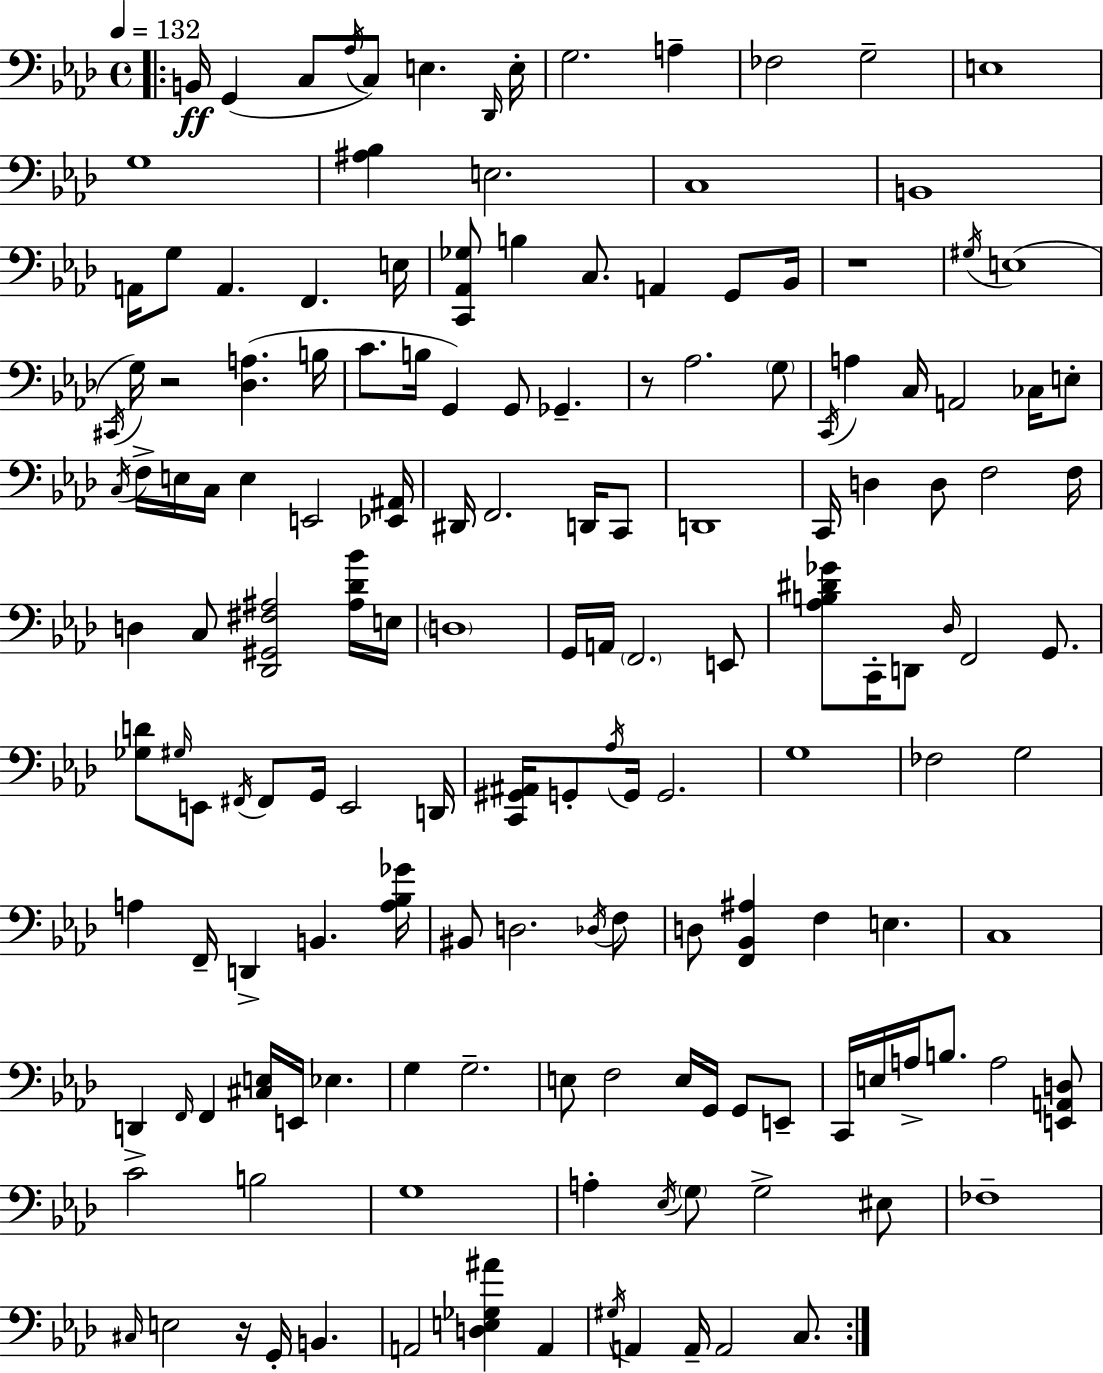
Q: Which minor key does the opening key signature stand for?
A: F minor